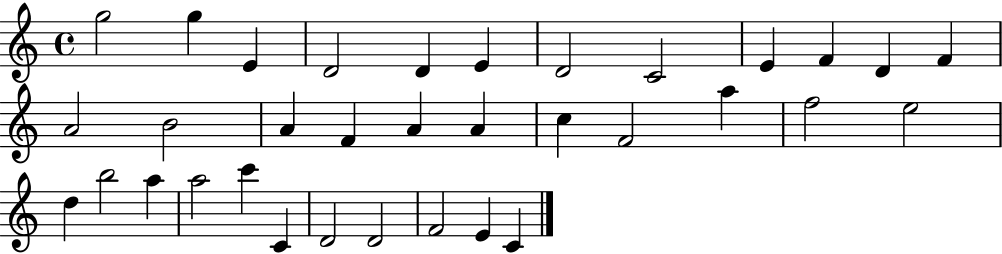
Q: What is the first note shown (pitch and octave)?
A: G5